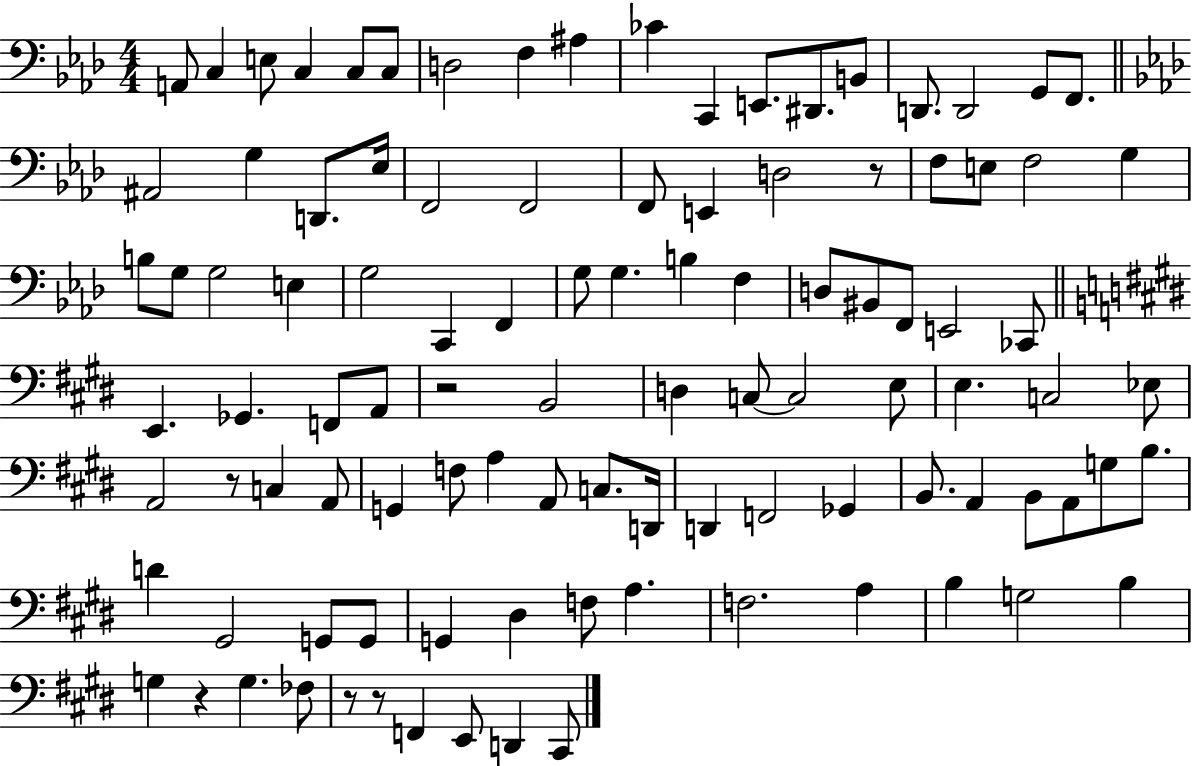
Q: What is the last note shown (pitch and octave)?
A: C#2